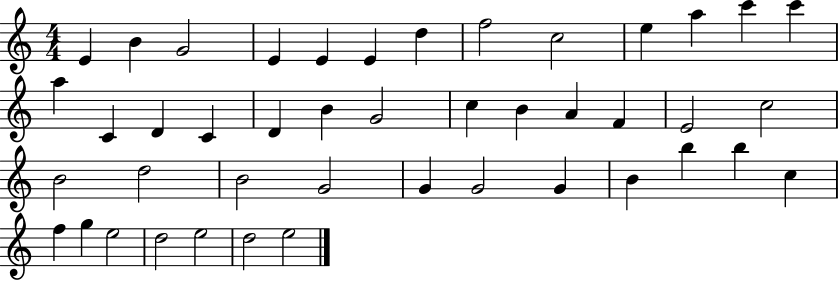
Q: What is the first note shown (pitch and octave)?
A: E4